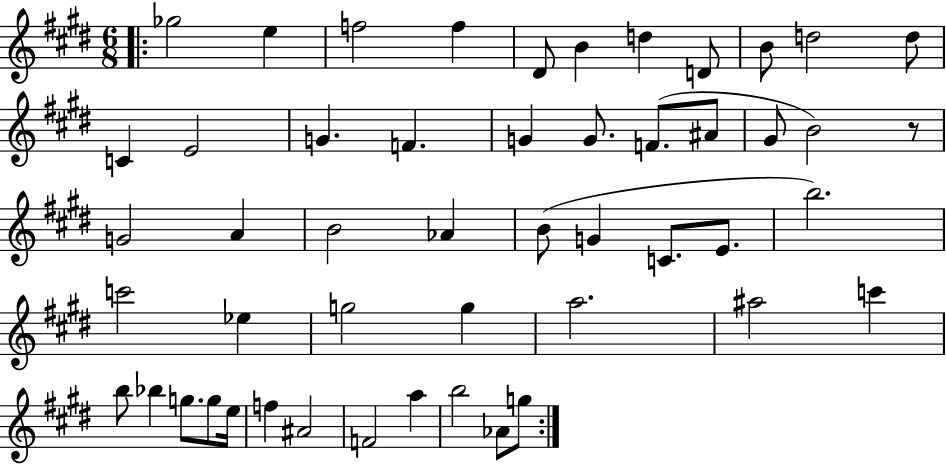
Gb5/h E5/q F5/h F5/q D#4/e B4/q D5/q D4/e B4/e D5/h D5/e C4/q E4/h G4/q. F4/q. G4/q G4/e. F4/e. A#4/e G#4/e B4/h R/e G4/h A4/q B4/h Ab4/q B4/e G4/q C4/e. E4/e. B5/h. C6/h Eb5/q G5/h G5/q A5/h. A#5/h C6/q B5/e Bb5/q G5/e. G5/e E5/s F5/q A#4/h F4/h A5/q B5/h Ab4/e G5/e